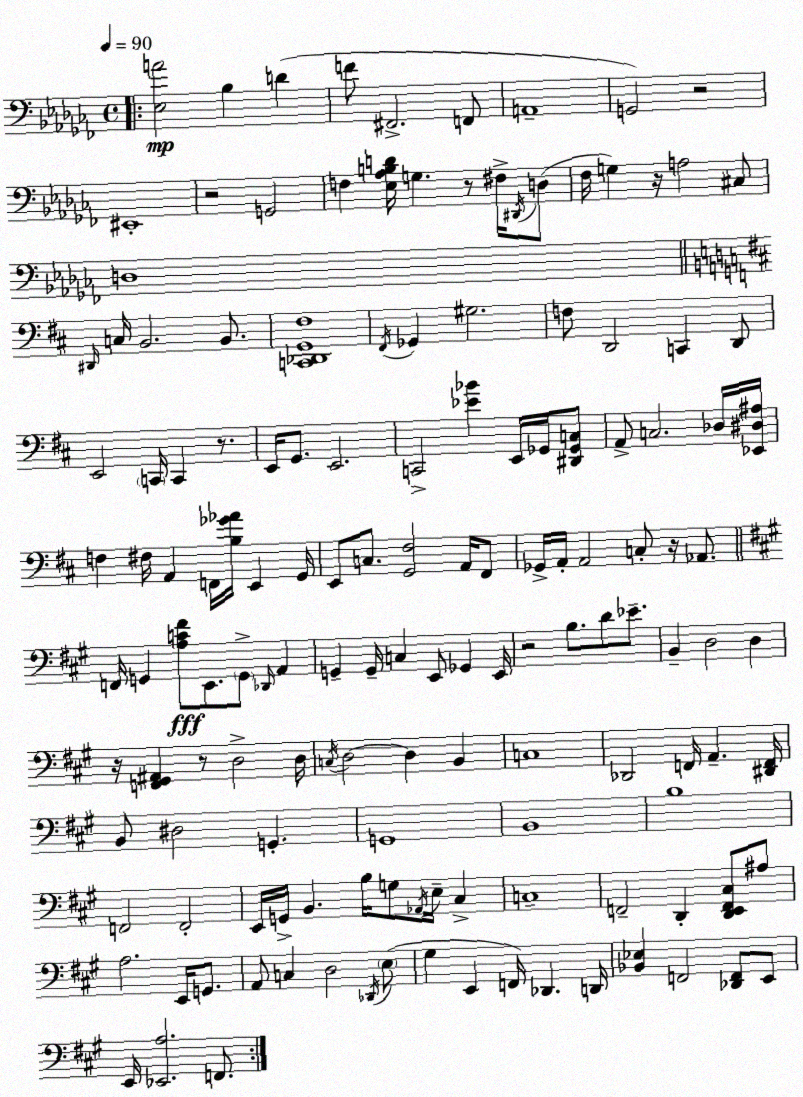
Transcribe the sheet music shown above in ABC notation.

X:1
T:
M:C
L:1/8
Q:1/4=90
K:Abm clef=bass
|: !mp![E,=A]4 B,2 (=D2 | =F !accent!^F,,6 =F,, | !tenuto!=A,,8 | =G,,4) z4 |
.^E,,8 | z4 =G,,4 | =F,2 [E,A,=B,=D]/2 =G,3 z !accent!^F,/2 {/^D,,/2} (=D, | F,/2 =G,2) z/2 =A,4 ^C, |
=D,8 ||
K:D clef=bass
{^D,,/2} =C,/2 B,,6 B,,3/2 | [=C,,_D,,G,,F,]8 | {/F,,/2} _G,,2 ^G,6 | =F, D,,4 =C,,2 D,, |
E,,4 =C,,/2 =C,,2 z3/2 | E,,/2 G,,3/2 E,,6 | !accent!=C,,4 [_E_B]2 =E,,/2 _G,,/2 [^D,,_G,,=C,] | !accent!A,, =C,6 _D,/2 [_E,,^D,^A,]/2 |
=F,2 ^F,/2 A,,2 =F,,/2 [B,_G_A]/2 E,,2 =G,,/2 | E,, =C,3/2 [G,,F,]4 A,,/2 F,, | !accent!_G,,/2 .A,,/2 A,,4 .=C, z/2 _A,,3/2 ||
K:A clef=bass
=F,,/2 =G,,2 !fff![A,=C^F] E,,3/2 !accent!=G,, {_D,,/2} A,,2 | !tenuto!=G,,2 !tenuto!=G,,/2 =C,2 E,, _G,,2 E,,/2 | z4 B,3/2 D !tenuto!_E3/2 | !tenuto!B,,2 D,4 D,2 |
z/2 [=F,,G,,^A,,]2 z !accent!D,4 D,/2 | {/=C,/2} D,4- D,2 B,,2 | =C,8 | _D,,4 =F,,/2 !tenuto!A,,3 [^D,,=F,,]/2 |
B,, ^D,4 .=G,,3 | =G,,8 | B,,8 | B,8 |
=F,,4 .=F,,4 | E,,/2 !accent!=G,,/2 B,,3 B,/2 =G, {/_A,,/2} !tenuto!E,/2 !accent!C,2 | !tenuto!=C,8 | !tenuto!=F,,4 .D,,2 [D,,E,,=F,,C,] ^A, |
A,6 E,,/2 =G,,3/2 | A,, =C,2 D,4 {/_D,,/2} (E, | G,2 E,,2 =F,,/2) _D,,3 =D,,/2 | [_B,,_E,]2 =F,,4 [_D,,=F,,] =E,, |
E,,/2 [_E,,A,]6 =F,,3/2 :|